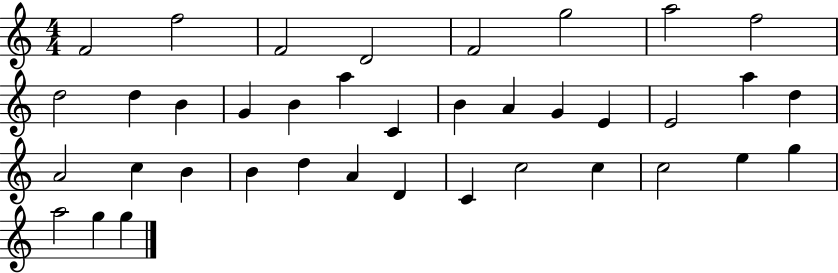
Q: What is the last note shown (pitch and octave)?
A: G5